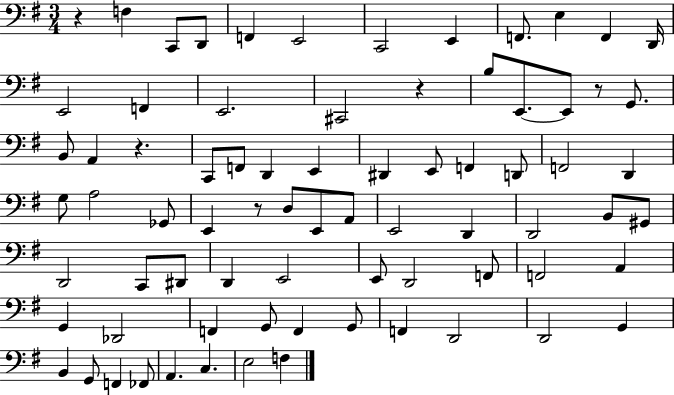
X:1
T:
M:3/4
L:1/8
K:G clef=bass
z2 =F,2 C,, D,, | =F,,2 E,,4 | C,,4 E,,2 | =F,,3/2 E,2 =F,,2 D,,/2 |
E,,4 =F,,2 | E,,6 | ^C,,4 z2 | B, E,,3/2- E,, z G,,3/2 |
B,, A,,2 z3 | C,, =F,, D,,2 E,,2 | ^D,,2 E,, =F,,2 =D,, | =F,,4 D,,2 |
G, A,4 _G,, | E,,2 z D, E,, A,, | E,,4 D,,2 | D,,4 B,, ^G,, |
D,,4 C,, ^D,, | D,,2 E,,4 | E,, D,,4 =F,, | =F,,4 A,,2 |
G,,2 _D,,4 | =F,,2 G,, =F,,2 G,, | =F,,2 D,,4 | D,,4 G,,2 |
B,,2 G,, =F,,2 _F,, | A,,3 C,3 | E,4 =F,2 |]